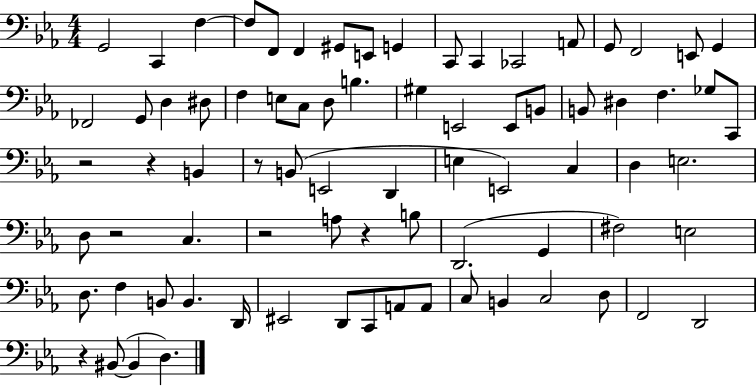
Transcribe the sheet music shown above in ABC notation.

X:1
T:
M:4/4
L:1/8
K:Eb clef=bass
G,,4 C,,2 F,2- | F, F,, F,,2 ^G,, =E,, =G,,2 | C,, C,,2 _C,,4 =A,, | G,, F,,4 =E,, G,,2 |
_F,,4 G,, D,2 ^D, | F,2 =E, C, D, =B,3 | ^G,2 =E,,4 =E,, =B,, | =B,, ^D,2 F,3 _G, C,, |
z4 z2 =B,,2 | z (=B,, =E,,4 D,,2 | =E,2 =E,,4) C,2 | D,2 =E,6 |
D, z4 C,3 | z4 =A, z2 =B, | (D,,6 G,,2 | ^F,4) =E,4 |
D,3/2 F,2 =B,, =B,,3 D,,/2 | ^E,,4 D,, C,, =A,, =A,, | C, =B,,2 C,4 D, | F,,4 D,,4 |
z2 (^B,,- ^B,,2 D,3) |]